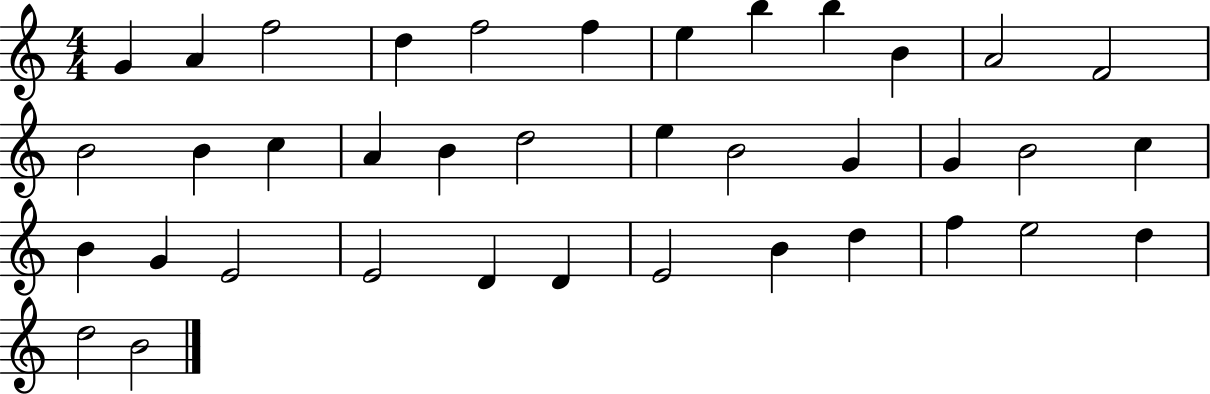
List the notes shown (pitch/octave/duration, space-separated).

G4/q A4/q F5/h D5/q F5/h F5/q E5/q B5/q B5/q B4/q A4/h F4/h B4/h B4/q C5/q A4/q B4/q D5/h E5/q B4/h G4/q G4/q B4/h C5/q B4/q G4/q E4/h E4/h D4/q D4/q E4/h B4/q D5/q F5/q E5/h D5/q D5/h B4/h